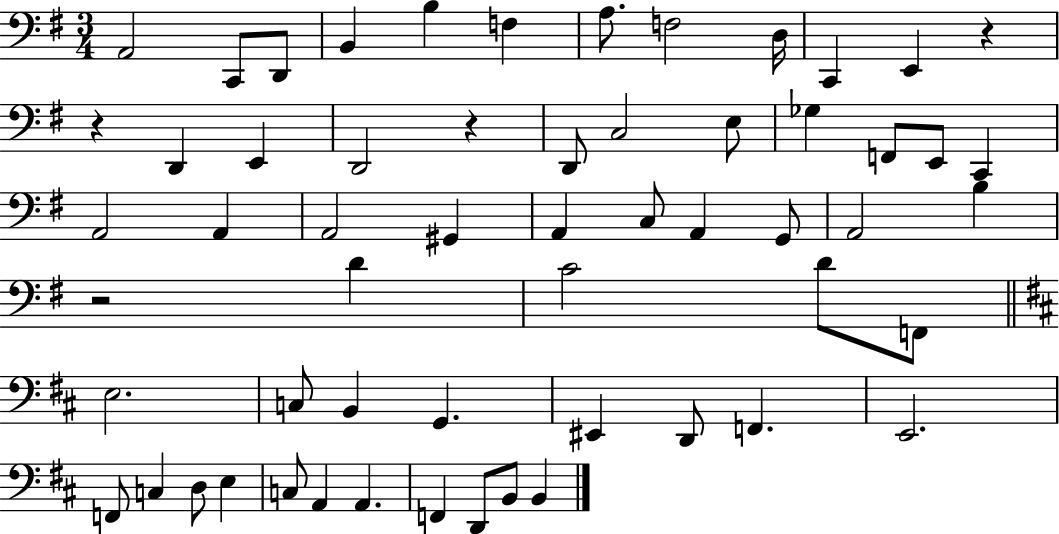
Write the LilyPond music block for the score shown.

{
  \clef bass
  \numericTimeSignature
  \time 3/4
  \key g \major
  a,2 c,8 d,8 | b,4 b4 f4 | a8. f2 d16 | c,4 e,4 r4 | \break r4 d,4 e,4 | d,2 r4 | d,8 c2 e8 | ges4 f,8 e,8 c,4 | \break a,2 a,4 | a,2 gis,4 | a,4 c8 a,4 g,8 | a,2 b4 | \break r2 d'4 | c'2 d'8 f,8 | \bar "||" \break \key b \minor e2. | c8 b,4 g,4. | eis,4 d,8 f,4. | e,2. | \break f,8 c4 d8 e4 | c8 a,4 a,4. | f,4 d,8 b,8 b,4 | \bar "|."
}